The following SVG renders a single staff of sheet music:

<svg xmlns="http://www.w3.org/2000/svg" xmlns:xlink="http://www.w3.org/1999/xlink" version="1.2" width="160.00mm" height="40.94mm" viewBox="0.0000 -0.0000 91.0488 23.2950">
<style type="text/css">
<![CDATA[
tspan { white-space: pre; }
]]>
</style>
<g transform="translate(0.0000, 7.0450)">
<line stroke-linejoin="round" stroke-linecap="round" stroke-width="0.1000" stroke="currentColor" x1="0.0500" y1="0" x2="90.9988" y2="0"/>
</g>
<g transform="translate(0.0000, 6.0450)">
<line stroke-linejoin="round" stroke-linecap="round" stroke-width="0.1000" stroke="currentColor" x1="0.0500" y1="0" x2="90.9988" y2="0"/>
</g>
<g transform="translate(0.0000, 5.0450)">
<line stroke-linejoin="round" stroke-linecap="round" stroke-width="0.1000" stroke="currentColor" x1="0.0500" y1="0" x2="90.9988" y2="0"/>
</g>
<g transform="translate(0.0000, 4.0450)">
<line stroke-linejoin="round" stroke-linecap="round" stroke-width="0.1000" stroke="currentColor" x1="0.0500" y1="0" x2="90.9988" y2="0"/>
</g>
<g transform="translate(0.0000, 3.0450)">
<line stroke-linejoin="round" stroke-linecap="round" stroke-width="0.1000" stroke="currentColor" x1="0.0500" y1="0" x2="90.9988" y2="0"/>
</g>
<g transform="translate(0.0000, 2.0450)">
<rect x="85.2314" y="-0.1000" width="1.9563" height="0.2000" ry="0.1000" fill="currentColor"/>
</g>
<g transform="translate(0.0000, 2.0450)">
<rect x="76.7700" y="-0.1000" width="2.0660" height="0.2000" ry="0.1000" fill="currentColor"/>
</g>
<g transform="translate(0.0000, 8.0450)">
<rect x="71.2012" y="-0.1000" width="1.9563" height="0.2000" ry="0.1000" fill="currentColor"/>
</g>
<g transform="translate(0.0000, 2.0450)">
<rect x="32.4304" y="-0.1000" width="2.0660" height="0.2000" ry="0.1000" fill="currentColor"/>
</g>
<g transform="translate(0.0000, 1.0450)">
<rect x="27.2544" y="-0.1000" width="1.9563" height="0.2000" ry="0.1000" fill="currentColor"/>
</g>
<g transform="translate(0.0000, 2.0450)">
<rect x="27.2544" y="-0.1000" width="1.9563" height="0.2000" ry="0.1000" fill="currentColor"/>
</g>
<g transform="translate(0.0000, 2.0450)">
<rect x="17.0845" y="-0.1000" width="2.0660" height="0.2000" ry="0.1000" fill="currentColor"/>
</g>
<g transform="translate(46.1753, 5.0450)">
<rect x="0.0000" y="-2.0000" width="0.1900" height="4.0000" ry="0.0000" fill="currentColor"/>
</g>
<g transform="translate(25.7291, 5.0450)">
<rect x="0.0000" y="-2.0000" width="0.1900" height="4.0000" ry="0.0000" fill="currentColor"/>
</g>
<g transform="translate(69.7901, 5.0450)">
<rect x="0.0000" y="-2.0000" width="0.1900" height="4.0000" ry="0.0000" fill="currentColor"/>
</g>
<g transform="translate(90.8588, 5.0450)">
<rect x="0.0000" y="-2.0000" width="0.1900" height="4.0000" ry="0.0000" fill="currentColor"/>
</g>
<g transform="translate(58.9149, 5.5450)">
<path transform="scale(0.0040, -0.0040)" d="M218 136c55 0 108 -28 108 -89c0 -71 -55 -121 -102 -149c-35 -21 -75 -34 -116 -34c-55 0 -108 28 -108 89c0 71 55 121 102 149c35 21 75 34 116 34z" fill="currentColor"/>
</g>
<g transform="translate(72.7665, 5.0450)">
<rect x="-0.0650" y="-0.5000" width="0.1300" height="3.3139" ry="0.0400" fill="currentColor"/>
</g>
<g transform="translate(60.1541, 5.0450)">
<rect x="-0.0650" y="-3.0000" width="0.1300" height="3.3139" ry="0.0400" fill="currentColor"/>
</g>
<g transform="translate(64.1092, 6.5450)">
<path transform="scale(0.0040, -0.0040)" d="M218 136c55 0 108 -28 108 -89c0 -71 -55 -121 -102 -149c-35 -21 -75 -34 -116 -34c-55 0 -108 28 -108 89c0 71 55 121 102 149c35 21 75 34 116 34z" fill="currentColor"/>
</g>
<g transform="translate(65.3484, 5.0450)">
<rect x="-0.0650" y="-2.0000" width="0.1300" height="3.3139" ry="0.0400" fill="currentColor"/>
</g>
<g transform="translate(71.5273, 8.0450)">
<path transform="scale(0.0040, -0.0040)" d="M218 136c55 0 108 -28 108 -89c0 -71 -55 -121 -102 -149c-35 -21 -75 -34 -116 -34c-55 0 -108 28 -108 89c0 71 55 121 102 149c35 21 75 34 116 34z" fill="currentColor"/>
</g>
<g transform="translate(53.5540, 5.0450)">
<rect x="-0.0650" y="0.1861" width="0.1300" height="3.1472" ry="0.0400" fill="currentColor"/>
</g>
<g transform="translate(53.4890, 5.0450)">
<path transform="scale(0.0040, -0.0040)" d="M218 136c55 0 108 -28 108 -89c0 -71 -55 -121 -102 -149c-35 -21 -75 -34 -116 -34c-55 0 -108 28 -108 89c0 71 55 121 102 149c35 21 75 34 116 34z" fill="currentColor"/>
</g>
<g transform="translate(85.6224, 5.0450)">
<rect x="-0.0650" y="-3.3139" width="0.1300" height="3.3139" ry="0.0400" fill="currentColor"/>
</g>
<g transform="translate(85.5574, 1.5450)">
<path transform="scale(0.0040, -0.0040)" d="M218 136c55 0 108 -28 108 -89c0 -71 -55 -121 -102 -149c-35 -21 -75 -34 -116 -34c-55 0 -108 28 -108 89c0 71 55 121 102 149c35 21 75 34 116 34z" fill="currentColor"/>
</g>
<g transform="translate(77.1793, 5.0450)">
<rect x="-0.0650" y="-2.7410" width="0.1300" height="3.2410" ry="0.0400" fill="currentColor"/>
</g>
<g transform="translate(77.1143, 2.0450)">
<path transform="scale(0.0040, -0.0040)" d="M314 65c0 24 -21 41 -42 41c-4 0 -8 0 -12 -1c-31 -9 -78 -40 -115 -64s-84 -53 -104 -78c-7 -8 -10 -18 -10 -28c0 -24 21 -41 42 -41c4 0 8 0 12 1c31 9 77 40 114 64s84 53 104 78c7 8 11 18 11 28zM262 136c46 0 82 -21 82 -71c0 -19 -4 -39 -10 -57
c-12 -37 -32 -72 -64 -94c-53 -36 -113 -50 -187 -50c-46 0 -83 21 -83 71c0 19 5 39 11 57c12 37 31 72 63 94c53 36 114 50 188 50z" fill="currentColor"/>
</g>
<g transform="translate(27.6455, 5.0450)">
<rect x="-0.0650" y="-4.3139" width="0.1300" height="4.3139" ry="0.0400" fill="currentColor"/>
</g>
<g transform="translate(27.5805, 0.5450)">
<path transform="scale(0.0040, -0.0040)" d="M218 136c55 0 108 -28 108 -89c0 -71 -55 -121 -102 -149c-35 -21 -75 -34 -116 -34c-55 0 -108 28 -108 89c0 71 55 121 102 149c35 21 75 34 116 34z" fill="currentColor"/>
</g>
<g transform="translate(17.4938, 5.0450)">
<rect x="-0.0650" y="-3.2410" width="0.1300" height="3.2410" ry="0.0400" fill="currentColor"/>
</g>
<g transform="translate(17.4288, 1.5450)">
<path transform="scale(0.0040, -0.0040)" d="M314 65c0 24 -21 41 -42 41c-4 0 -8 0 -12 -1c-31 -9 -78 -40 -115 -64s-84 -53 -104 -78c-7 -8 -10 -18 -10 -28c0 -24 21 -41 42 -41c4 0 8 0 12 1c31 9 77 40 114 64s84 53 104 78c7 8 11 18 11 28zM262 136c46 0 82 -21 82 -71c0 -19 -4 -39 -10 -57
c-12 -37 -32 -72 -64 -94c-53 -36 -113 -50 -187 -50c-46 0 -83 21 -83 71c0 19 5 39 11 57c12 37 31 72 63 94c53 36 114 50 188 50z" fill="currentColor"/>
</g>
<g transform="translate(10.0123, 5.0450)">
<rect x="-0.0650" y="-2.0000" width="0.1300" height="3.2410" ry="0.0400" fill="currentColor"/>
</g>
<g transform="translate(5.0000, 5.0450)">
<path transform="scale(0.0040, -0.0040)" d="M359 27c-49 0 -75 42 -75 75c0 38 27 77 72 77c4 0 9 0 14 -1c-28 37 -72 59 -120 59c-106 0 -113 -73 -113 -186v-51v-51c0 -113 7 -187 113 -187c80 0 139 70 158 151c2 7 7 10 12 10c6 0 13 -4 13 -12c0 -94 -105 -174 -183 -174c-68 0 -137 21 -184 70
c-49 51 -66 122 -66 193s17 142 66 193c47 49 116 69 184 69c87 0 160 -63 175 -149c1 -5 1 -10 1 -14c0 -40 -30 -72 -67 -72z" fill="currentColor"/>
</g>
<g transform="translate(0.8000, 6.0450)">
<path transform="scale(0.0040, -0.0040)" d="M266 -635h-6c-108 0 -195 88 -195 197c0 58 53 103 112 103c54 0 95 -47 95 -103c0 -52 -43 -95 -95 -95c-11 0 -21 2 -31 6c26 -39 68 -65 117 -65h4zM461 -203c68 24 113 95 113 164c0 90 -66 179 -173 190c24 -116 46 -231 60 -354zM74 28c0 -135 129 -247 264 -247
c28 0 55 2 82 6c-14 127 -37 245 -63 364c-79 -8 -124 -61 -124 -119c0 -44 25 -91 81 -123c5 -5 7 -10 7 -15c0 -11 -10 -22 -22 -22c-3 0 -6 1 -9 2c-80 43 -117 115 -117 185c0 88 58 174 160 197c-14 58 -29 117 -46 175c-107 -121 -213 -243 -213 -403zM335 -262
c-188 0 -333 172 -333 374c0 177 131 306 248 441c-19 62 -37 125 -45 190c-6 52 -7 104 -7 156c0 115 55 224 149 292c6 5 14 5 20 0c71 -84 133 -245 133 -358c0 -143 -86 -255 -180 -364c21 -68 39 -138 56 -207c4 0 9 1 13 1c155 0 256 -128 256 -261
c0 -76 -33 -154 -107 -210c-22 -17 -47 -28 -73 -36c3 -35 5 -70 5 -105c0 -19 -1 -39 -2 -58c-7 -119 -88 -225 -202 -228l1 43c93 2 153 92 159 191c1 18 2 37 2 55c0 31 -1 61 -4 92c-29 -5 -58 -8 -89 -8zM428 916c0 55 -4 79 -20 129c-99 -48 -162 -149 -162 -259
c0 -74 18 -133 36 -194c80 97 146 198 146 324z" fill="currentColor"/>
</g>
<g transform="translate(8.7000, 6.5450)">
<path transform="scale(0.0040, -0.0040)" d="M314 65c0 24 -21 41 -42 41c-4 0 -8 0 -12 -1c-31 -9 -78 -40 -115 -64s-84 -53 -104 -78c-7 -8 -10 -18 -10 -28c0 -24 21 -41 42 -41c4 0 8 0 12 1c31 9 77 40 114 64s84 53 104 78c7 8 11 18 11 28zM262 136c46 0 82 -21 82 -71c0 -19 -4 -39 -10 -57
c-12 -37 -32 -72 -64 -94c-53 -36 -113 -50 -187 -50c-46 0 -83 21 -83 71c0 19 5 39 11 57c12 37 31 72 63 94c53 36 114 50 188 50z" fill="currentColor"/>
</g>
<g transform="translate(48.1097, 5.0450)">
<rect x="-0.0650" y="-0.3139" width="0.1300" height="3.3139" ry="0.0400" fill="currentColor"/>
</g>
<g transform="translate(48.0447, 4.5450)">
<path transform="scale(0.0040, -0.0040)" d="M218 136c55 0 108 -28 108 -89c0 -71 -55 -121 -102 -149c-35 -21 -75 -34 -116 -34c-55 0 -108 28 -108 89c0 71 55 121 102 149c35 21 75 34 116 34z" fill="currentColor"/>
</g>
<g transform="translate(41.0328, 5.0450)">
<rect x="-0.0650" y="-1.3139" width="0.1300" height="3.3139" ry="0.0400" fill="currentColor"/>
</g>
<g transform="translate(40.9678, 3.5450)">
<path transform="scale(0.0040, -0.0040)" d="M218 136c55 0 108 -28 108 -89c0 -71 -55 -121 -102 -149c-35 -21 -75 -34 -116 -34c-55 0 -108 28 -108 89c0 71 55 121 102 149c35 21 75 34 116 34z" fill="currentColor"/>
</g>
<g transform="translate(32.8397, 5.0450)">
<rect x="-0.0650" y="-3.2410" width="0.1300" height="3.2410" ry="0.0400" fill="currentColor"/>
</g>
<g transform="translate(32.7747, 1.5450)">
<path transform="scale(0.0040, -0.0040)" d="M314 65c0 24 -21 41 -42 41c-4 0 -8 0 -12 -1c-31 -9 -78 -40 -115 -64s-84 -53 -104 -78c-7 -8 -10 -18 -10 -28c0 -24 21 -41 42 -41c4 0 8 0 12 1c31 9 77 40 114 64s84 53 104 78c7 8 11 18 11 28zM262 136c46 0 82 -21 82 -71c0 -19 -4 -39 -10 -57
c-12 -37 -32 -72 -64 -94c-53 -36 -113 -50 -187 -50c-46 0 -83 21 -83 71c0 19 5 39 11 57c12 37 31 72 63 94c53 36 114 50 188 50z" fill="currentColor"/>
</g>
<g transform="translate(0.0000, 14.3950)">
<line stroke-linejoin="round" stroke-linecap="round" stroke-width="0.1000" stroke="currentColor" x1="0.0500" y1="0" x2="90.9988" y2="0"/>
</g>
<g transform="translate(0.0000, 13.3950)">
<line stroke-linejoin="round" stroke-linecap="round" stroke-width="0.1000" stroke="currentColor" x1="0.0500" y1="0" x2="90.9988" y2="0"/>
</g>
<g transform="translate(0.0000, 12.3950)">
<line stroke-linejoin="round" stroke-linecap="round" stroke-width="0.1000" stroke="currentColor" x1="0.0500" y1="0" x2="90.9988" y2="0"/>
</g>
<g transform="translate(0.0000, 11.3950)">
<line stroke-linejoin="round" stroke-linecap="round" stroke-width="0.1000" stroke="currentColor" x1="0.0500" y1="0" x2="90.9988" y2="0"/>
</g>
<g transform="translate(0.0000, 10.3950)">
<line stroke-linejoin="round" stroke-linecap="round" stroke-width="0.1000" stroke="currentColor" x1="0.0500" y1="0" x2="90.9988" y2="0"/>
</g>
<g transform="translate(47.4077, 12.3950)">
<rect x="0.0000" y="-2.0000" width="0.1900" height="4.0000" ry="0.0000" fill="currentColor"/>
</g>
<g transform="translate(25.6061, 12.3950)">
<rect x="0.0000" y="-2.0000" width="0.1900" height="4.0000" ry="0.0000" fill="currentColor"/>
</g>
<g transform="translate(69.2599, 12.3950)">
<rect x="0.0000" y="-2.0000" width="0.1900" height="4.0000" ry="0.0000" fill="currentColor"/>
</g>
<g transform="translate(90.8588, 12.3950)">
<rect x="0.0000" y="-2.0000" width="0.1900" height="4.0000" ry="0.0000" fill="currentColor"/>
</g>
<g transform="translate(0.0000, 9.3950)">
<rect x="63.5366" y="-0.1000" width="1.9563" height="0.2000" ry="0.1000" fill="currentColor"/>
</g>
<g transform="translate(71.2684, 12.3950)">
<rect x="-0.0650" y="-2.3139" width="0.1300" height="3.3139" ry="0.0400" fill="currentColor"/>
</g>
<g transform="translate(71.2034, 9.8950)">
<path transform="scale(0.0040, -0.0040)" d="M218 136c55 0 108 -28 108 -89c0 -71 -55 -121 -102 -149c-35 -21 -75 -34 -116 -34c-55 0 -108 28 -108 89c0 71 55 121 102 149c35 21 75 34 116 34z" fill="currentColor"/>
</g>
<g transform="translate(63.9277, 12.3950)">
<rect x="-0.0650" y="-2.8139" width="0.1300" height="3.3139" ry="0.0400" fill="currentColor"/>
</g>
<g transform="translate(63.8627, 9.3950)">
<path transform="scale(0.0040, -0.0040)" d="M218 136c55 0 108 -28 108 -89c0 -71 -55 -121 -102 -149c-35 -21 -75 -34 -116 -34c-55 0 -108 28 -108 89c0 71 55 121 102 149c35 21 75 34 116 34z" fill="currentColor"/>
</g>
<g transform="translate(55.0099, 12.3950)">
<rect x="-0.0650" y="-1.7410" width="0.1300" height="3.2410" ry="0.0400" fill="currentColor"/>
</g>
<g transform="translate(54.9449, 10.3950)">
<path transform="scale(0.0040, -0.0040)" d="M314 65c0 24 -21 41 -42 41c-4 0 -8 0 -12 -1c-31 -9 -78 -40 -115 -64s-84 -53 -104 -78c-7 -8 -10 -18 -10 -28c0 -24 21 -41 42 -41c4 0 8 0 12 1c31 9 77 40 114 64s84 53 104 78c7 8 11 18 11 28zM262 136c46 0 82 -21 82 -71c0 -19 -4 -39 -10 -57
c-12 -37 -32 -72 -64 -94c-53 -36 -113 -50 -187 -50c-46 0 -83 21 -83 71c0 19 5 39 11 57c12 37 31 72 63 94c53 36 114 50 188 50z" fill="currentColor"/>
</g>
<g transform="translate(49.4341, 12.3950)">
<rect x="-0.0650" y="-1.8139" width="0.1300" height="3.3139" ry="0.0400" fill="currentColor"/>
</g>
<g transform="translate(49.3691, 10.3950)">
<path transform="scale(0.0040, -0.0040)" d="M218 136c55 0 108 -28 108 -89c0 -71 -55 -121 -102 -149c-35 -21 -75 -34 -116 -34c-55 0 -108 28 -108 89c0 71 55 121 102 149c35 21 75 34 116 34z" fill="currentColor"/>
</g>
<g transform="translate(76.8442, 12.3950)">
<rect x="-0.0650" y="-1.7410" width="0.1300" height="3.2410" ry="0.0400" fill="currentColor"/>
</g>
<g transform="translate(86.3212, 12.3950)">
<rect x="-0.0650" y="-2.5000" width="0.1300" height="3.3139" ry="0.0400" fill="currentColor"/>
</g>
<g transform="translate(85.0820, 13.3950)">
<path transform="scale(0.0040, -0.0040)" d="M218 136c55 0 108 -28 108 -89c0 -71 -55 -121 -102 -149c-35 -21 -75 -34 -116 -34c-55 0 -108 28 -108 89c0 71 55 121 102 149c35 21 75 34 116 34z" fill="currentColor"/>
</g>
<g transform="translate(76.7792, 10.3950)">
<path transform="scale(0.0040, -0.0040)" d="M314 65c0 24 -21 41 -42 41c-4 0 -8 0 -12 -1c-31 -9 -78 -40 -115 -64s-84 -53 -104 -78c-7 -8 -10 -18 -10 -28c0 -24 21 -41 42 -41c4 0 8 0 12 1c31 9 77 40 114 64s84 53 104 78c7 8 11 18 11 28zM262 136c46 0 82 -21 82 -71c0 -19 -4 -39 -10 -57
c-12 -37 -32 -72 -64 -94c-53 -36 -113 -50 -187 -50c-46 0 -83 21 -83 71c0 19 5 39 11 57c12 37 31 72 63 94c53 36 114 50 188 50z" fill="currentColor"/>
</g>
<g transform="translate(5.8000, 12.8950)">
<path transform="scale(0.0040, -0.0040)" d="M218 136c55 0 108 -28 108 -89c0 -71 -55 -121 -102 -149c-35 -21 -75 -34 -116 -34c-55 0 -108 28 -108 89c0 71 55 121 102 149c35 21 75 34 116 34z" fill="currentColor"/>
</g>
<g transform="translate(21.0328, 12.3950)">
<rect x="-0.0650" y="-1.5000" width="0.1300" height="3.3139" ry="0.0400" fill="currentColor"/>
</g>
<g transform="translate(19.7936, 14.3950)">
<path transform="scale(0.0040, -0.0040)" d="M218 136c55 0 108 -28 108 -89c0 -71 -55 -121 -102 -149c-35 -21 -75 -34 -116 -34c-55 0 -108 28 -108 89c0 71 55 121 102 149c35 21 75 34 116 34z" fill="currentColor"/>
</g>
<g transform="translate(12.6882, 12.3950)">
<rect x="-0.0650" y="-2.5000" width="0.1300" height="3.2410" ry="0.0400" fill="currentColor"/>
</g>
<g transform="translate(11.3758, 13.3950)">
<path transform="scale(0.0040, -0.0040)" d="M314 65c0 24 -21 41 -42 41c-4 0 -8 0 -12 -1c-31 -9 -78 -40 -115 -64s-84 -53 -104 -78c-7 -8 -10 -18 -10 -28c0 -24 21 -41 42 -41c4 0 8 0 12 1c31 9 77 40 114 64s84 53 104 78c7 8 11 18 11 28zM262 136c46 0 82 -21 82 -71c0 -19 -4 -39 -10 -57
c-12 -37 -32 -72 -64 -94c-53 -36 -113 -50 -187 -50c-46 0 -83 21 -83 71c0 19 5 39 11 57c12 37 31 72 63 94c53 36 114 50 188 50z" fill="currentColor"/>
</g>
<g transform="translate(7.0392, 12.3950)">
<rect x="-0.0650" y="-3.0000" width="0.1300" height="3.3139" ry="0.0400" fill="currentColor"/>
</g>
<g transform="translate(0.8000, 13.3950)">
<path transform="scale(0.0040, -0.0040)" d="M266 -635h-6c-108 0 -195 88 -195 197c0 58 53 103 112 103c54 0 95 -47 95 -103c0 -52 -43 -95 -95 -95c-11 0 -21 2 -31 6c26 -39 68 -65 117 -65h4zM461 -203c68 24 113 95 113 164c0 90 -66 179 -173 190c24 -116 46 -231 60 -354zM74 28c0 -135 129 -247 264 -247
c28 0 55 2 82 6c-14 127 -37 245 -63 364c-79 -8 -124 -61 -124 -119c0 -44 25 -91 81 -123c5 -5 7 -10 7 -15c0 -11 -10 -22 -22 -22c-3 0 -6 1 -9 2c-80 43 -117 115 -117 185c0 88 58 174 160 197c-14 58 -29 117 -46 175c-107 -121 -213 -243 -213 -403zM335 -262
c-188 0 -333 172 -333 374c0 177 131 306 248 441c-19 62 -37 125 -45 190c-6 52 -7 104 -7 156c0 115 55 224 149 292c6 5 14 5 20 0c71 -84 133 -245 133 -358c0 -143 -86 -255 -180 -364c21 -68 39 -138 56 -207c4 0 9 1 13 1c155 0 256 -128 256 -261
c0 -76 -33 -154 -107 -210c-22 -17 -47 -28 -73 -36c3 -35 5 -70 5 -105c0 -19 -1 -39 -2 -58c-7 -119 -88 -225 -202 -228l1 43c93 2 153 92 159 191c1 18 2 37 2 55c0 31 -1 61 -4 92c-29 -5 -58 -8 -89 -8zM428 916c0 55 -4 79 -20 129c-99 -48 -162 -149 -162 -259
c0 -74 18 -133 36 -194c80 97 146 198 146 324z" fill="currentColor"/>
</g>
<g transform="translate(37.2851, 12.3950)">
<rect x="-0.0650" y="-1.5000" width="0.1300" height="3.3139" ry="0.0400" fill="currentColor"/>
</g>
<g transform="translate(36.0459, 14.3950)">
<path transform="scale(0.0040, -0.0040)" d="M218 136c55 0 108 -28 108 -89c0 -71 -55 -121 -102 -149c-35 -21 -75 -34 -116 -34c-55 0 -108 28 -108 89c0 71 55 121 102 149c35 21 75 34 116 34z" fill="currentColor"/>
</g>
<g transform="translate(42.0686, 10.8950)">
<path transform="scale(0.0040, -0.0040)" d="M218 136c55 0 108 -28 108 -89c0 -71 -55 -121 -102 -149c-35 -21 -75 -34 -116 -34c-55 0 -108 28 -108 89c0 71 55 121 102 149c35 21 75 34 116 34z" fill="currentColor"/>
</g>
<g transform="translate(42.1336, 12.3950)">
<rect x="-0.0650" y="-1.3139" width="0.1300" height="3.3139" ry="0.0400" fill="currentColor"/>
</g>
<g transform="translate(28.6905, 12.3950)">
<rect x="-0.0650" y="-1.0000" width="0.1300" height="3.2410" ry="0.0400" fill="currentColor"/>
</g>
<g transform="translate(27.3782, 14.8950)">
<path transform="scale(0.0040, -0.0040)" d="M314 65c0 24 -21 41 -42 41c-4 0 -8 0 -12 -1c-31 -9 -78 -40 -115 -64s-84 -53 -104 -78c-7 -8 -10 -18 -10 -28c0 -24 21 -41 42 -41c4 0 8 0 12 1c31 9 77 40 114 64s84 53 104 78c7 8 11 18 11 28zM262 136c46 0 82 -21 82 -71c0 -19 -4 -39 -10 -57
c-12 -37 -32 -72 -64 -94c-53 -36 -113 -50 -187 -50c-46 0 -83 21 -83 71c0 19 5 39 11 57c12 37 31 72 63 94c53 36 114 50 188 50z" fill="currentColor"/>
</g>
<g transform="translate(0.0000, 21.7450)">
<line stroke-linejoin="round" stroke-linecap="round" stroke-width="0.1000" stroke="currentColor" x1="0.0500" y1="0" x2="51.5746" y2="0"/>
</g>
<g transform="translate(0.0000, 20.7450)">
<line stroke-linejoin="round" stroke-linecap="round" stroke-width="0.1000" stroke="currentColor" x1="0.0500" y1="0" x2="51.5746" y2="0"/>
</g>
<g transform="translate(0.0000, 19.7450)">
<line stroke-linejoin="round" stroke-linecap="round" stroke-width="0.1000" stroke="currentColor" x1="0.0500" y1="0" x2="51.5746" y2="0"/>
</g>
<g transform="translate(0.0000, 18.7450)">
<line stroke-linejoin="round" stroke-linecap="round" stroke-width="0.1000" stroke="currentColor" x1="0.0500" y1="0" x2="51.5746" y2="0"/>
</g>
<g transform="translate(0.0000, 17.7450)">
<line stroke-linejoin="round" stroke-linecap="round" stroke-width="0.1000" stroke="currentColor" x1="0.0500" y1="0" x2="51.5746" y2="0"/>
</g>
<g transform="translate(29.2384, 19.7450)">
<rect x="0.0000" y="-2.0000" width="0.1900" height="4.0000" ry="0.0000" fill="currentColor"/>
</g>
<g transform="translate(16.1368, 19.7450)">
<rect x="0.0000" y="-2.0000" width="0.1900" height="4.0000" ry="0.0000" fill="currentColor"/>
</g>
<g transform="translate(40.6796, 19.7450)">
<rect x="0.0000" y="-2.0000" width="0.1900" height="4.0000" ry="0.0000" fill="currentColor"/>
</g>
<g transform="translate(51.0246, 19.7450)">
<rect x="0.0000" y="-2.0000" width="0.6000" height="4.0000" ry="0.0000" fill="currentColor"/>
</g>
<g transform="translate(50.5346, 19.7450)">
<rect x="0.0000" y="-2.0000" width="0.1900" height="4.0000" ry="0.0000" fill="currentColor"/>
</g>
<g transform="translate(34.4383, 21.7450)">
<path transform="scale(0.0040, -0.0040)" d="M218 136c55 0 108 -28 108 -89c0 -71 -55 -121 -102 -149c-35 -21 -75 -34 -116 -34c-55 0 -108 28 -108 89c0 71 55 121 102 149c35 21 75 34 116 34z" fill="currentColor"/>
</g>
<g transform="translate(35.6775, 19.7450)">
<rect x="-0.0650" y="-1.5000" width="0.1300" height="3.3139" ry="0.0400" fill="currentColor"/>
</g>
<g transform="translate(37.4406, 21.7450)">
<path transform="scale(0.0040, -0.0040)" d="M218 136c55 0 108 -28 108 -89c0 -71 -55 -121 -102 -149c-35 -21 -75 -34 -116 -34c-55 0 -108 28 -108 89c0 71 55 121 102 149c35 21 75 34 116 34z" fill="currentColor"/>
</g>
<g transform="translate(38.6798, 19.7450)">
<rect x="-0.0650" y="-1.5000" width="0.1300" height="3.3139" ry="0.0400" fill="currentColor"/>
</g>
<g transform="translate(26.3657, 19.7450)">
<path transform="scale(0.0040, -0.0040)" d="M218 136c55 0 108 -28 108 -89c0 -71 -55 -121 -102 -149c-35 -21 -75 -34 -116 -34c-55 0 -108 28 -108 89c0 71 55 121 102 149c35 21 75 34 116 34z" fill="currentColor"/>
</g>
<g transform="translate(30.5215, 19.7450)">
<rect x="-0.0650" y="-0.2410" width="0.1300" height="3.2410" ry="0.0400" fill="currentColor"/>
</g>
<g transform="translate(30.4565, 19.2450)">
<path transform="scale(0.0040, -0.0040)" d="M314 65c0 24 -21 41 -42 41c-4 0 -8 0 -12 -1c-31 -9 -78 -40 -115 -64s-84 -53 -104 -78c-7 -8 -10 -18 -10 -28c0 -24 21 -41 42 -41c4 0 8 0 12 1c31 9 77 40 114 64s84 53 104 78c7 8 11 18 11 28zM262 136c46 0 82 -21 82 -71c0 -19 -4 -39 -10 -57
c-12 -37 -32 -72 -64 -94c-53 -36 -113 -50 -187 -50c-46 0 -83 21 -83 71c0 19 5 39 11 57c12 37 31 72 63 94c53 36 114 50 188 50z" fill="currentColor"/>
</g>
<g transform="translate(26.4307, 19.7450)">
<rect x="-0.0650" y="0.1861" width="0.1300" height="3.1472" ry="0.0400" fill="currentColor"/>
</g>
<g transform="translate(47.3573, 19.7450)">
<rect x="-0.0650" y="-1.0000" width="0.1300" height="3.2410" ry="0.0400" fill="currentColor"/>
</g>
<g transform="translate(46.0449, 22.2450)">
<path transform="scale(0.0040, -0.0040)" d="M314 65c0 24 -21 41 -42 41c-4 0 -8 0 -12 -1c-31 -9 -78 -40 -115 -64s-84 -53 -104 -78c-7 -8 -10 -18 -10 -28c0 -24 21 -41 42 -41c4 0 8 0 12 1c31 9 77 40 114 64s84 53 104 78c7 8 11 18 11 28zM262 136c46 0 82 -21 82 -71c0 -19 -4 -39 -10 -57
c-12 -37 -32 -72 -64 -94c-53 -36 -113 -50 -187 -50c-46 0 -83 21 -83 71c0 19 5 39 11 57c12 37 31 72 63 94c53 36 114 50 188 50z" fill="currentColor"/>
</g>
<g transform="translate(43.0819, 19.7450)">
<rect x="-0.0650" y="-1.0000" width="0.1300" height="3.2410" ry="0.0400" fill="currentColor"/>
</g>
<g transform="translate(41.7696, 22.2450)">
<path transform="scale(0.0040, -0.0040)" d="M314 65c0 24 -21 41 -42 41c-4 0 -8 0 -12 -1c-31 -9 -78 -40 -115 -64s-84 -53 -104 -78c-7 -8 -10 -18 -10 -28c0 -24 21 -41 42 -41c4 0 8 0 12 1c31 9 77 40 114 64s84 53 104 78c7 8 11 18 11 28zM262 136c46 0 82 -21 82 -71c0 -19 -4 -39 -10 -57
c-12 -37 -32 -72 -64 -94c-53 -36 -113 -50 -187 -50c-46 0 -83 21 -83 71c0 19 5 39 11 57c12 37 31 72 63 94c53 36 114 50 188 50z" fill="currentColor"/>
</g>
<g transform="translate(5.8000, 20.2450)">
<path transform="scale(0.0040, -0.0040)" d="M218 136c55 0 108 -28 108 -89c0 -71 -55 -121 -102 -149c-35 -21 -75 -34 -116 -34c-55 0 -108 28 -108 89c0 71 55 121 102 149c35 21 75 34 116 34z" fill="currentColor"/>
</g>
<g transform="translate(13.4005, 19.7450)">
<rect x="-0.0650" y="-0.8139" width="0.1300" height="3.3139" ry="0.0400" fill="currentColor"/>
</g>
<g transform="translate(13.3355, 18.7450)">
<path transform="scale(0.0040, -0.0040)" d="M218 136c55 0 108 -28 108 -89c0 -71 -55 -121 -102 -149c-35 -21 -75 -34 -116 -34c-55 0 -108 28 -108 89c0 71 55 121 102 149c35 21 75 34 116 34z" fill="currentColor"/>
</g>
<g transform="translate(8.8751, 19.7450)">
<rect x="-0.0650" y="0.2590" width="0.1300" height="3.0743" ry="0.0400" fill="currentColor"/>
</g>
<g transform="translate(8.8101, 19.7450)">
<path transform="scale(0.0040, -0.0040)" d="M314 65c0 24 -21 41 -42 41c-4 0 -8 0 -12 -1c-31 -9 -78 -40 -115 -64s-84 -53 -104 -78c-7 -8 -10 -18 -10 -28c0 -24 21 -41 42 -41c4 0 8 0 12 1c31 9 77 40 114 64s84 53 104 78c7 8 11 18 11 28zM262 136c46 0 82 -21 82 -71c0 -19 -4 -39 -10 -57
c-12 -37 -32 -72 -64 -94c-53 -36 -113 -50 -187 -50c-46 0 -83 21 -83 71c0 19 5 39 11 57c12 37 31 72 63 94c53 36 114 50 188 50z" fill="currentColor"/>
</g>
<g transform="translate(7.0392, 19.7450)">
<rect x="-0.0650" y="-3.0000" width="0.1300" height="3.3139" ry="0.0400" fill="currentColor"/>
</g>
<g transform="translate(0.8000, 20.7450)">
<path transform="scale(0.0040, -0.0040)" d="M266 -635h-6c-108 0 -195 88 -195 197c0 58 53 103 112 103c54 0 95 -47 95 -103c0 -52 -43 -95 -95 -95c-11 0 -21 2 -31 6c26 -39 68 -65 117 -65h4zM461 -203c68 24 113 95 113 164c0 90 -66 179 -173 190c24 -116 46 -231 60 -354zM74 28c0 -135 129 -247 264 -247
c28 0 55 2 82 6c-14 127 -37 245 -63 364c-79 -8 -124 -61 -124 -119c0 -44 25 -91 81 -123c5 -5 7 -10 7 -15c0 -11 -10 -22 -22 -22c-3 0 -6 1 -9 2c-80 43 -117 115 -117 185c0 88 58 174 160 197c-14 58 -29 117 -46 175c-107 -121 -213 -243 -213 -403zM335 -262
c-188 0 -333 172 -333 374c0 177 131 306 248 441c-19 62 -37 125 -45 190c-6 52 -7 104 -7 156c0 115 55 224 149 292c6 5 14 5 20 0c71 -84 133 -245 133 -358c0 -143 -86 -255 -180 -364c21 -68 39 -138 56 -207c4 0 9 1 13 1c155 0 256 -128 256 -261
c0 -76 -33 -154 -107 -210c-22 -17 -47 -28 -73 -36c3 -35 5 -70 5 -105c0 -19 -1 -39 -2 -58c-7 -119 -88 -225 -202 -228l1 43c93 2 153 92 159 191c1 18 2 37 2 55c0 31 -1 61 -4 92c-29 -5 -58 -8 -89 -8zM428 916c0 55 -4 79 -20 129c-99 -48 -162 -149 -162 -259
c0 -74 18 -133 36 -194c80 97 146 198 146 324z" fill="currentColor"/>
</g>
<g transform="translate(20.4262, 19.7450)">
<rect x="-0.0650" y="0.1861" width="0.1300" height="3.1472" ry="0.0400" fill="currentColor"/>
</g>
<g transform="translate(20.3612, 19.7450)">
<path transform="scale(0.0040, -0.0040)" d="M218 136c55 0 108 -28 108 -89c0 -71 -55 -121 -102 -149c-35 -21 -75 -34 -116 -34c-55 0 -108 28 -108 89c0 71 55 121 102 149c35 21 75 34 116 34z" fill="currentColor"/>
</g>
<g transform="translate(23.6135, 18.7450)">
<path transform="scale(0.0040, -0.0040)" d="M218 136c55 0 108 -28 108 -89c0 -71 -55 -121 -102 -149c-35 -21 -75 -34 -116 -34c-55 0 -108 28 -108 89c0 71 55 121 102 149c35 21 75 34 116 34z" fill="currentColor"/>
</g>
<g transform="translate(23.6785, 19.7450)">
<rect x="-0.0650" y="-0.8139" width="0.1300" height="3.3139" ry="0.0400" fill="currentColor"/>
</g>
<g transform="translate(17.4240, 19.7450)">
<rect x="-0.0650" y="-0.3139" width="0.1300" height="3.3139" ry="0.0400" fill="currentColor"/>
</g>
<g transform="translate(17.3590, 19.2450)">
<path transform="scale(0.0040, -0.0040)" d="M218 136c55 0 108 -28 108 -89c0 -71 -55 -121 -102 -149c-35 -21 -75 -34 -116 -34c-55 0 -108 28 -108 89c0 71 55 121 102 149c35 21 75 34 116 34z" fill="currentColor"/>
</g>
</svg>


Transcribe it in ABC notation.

X:1
T:
M:C
L:1/8
K:C
F4 b4 | d'2 b4 e2 | c2 B2 A2 F2 | C2 a4 b2 |
A2 G4 E2 | D4 E2 e2 | f2 f4 a2 | g2 f4 G2 |
A2 B4 d2 | c2 B2 d2 B2 | c4 E2 E2 | D4 D4 |]